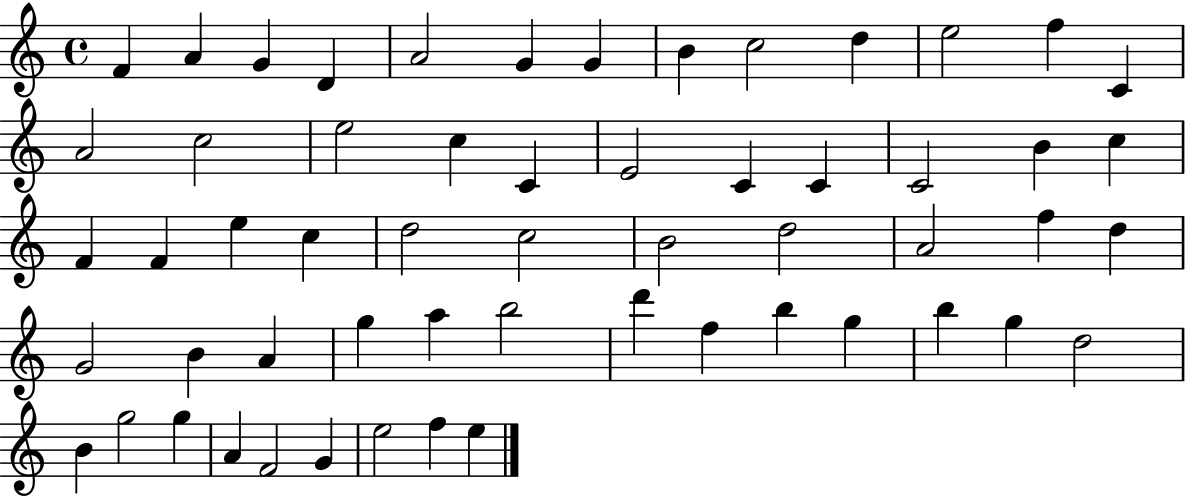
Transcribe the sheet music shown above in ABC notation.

X:1
T:
M:C
L:1/8
K:C
F2 A2 G2 D2 | A4 G2 G2 | B2 c4 d2 | e4 f2 C2 |
A4 c4 | e4 c2 C2 | E4 C2 C2 | C4 B2 c2 |
F2 F2 e2 c2 | d4 c4 | B4 d4 | A4 f2 d2 |
G4 B2 A2 | g2 a2 b4 | d'2 f2 b2 g2 | b2 g2 d4 |
B2 g4 g2 | A2 F4 G2 | e4 f2 e2 |]